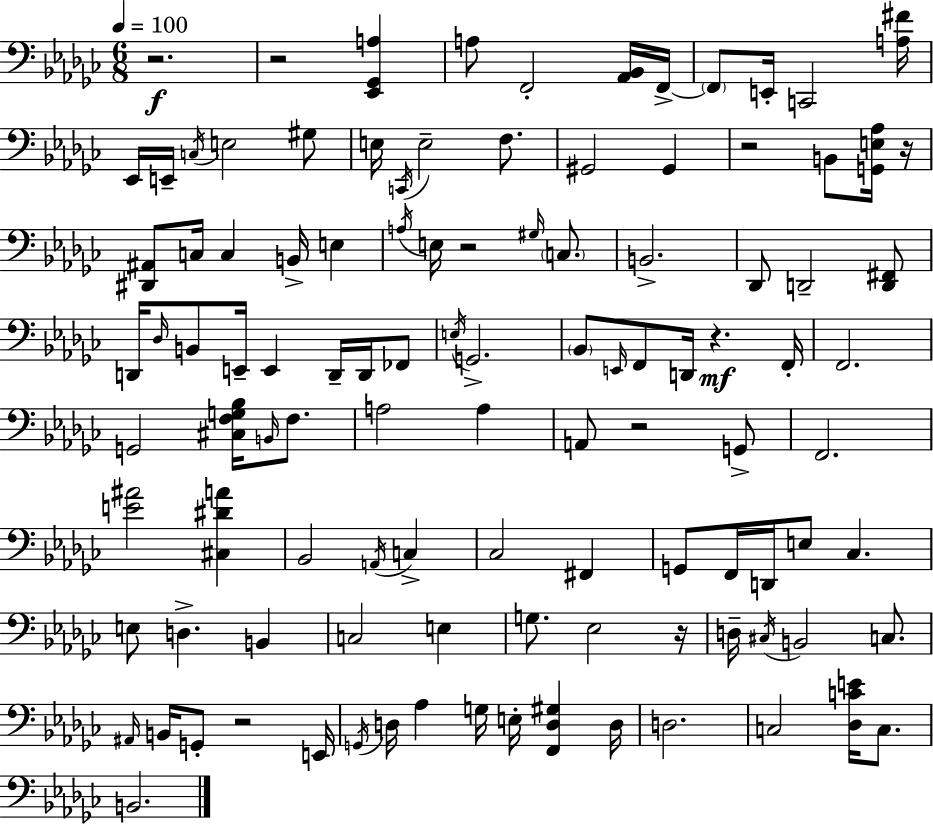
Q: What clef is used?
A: bass